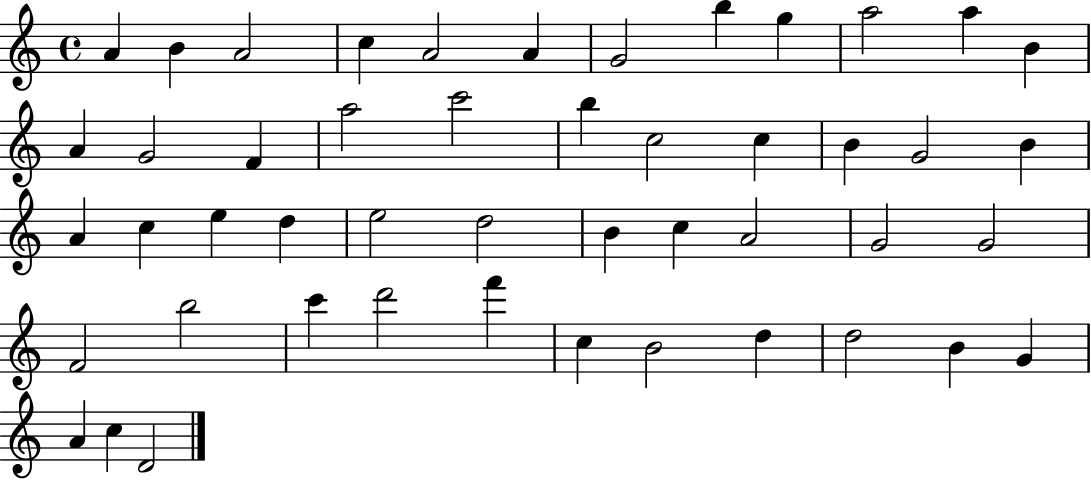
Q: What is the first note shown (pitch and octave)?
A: A4